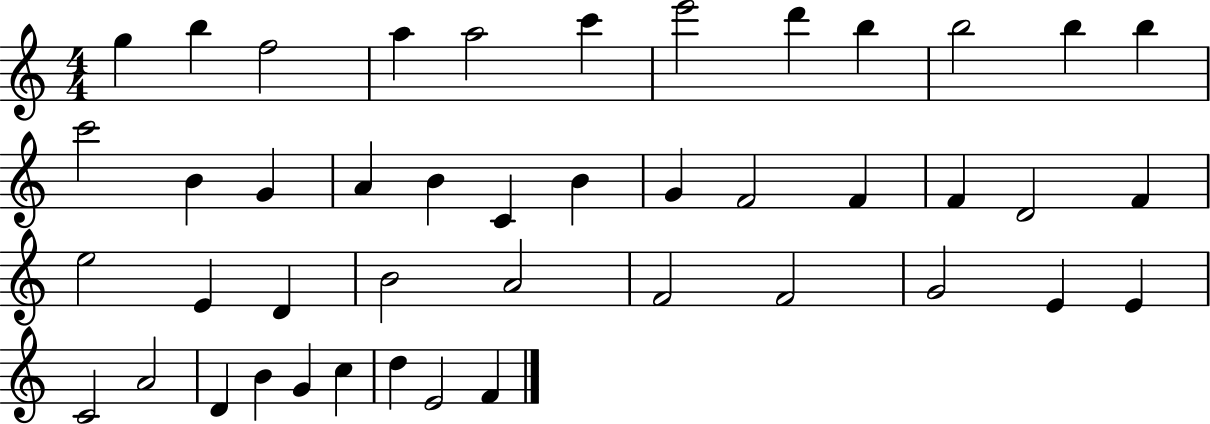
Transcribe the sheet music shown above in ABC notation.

X:1
T:
M:4/4
L:1/8
K:C
g2 b2 f4 | a2 a4 c'2 | e'4 d'2 b2 | b4 b2 b2 |
c'4 B2 G2 | A2 B2 C2 B2 | G2 F4 F2 | F2 D4 F2 |
e4 E2 D2 | B4 A4 | F4 F4 | G4 E2 E2 |
C4 A4 | D2 B2 G2 c2 | d2 E4 F2 |]